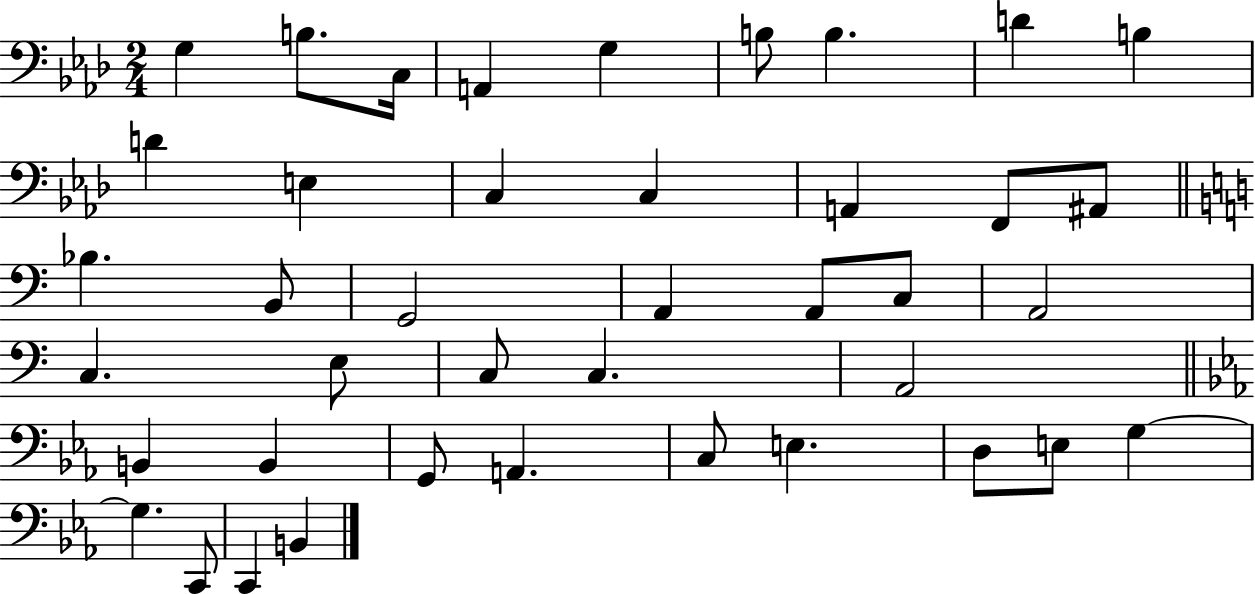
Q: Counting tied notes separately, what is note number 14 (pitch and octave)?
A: A2